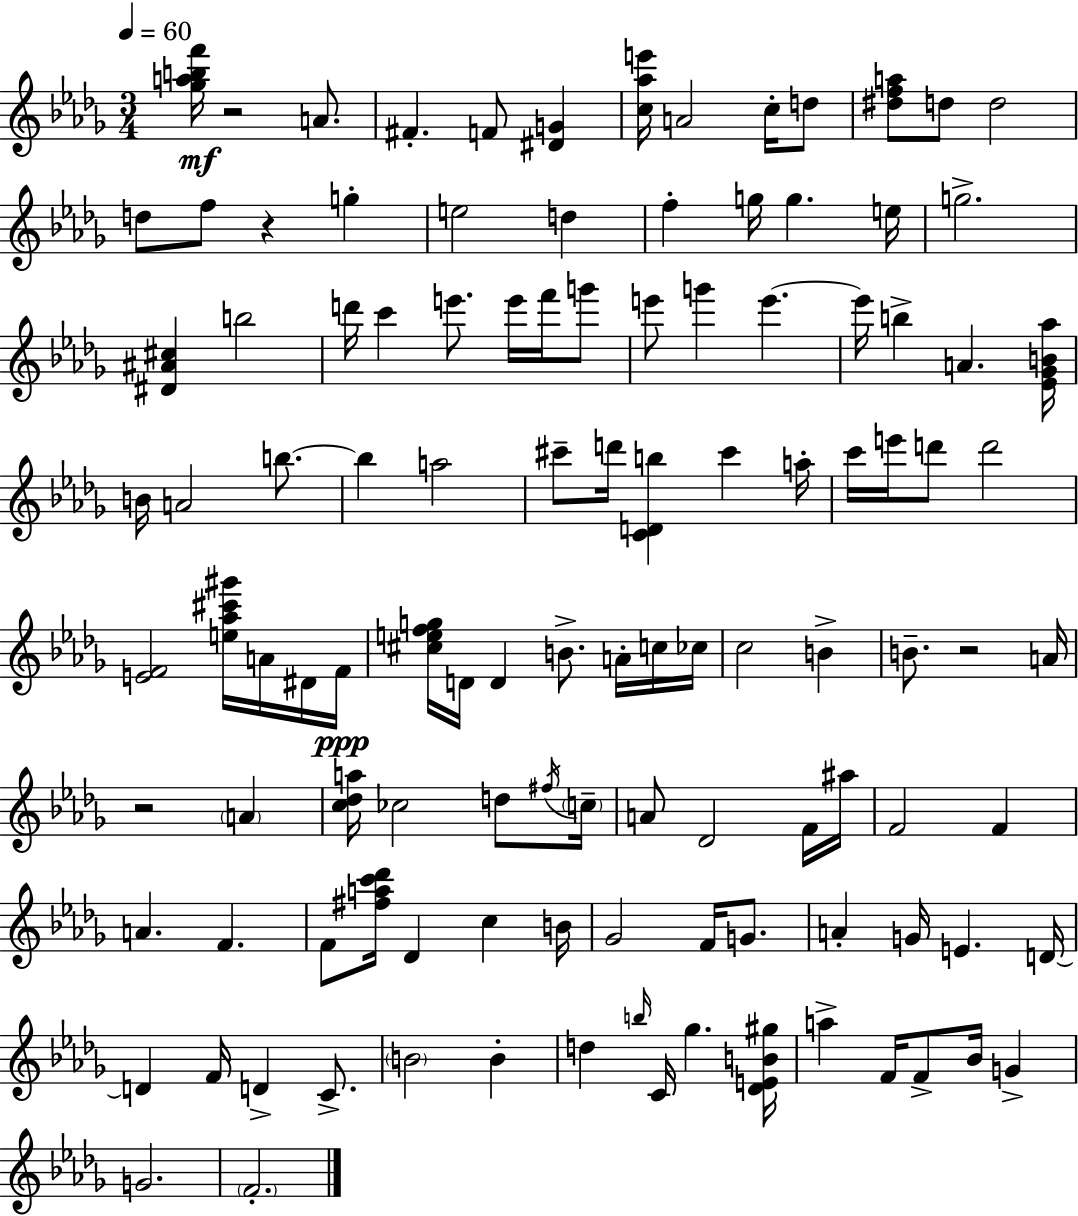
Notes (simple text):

[Gb5,A5,B5,F6]/s R/h A4/e. F#4/q. F4/e [D#4,G4]/q [C5,Ab5,E6]/s A4/h C5/s D5/e [D#5,F5,A5]/e D5/e D5/h D5/e F5/e R/q G5/q E5/h D5/q F5/q G5/s G5/q. E5/s G5/h. [D#4,A#4,C#5]/q B5/h D6/s C6/q E6/e. E6/s F6/s G6/e E6/e G6/q E6/q. E6/s B5/q A4/q. [Eb4,Gb4,B4,Ab5]/s B4/s A4/h B5/e. B5/q A5/h C#6/e D6/s [C4,D4,B5]/q C#6/q A5/s C6/s E6/s D6/e D6/h [E4,F4]/h [E5,Ab5,C#6,G#6]/s A4/s D#4/s F4/s [C#5,E5,F5,G5]/s D4/s D4/q B4/e. A4/s C5/s Cb5/s C5/h B4/q B4/e. R/h A4/s R/h A4/q [C5,Db5,A5]/s Cb5/h D5/e {F#5/s} C5/s A4/e Db4/h F4/s A#5/s F4/h F4/q A4/q. F4/q. F4/e [F#5,A5,C6,Db6]/s Db4/q C5/q B4/s Gb4/h F4/s G4/e. A4/q G4/s E4/q. D4/s D4/q F4/s D4/q C4/e. B4/h B4/q D5/q {B5/s} C4/s Gb5/q. [Db4,E4,B4,G#5]/s A5/q F4/s F4/e Bb4/s G4/q G4/h. F4/h.